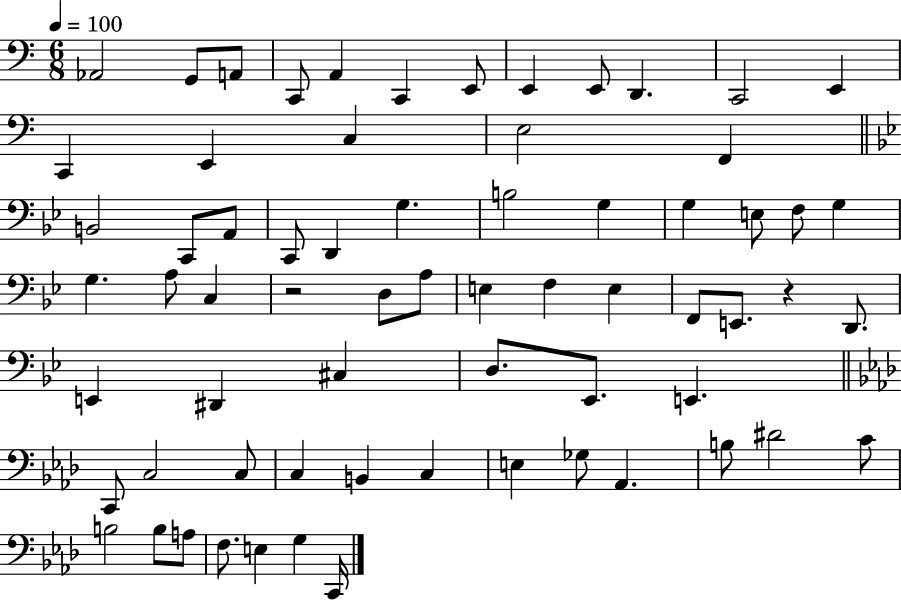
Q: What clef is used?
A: bass